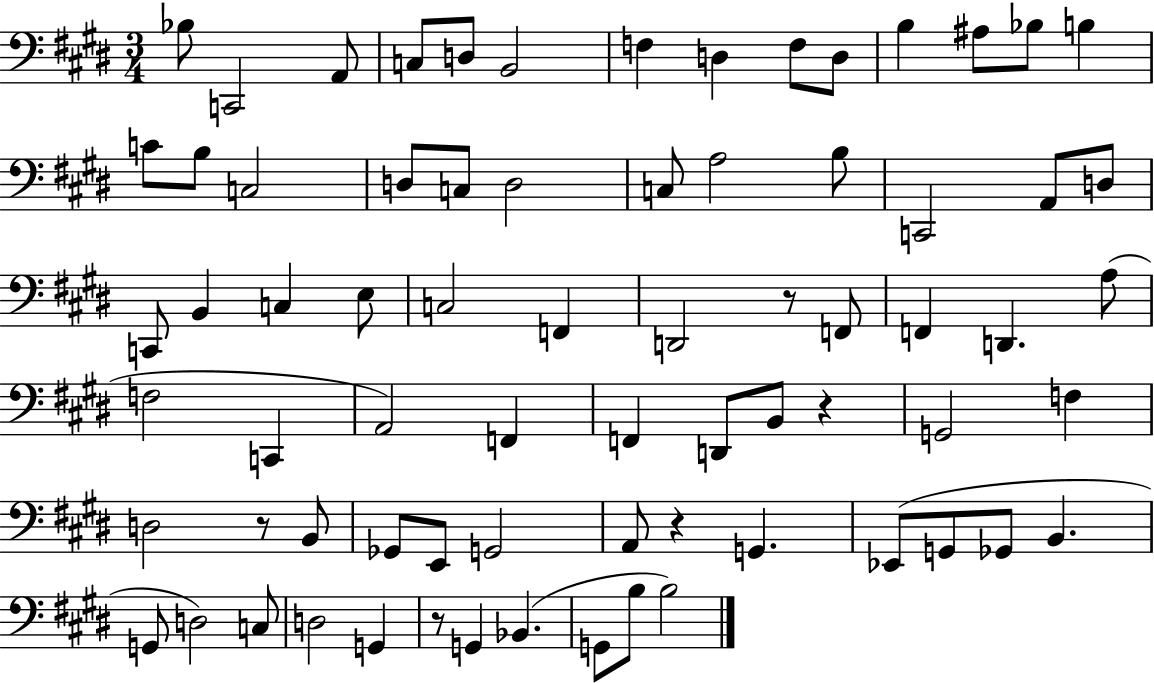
{
  \clef bass
  \numericTimeSignature
  \time 3/4
  \key e \major
  bes8 c,2 a,8 | c8 d8 b,2 | f4 d4 f8 d8 | b4 ais8 bes8 b4 | \break c'8 b8 c2 | d8 c8 d2 | c8 a2 b8 | c,2 a,8 d8 | \break c,8 b,4 c4 e8 | c2 f,4 | d,2 r8 f,8 | f,4 d,4. a8( | \break f2 c,4 | a,2) f,4 | f,4 d,8 b,8 r4 | g,2 f4 | \break d2 r8 b,8 | ges,8 e,8 g,2 | a,8 r4 g,4. | ees,8( g,8 ges,8 b,4. | \break g,8 d2) c8 | d2 g,4 | r8 g,4 bes,4.( | g,8 b8 b2) | \break \bar "|."
}